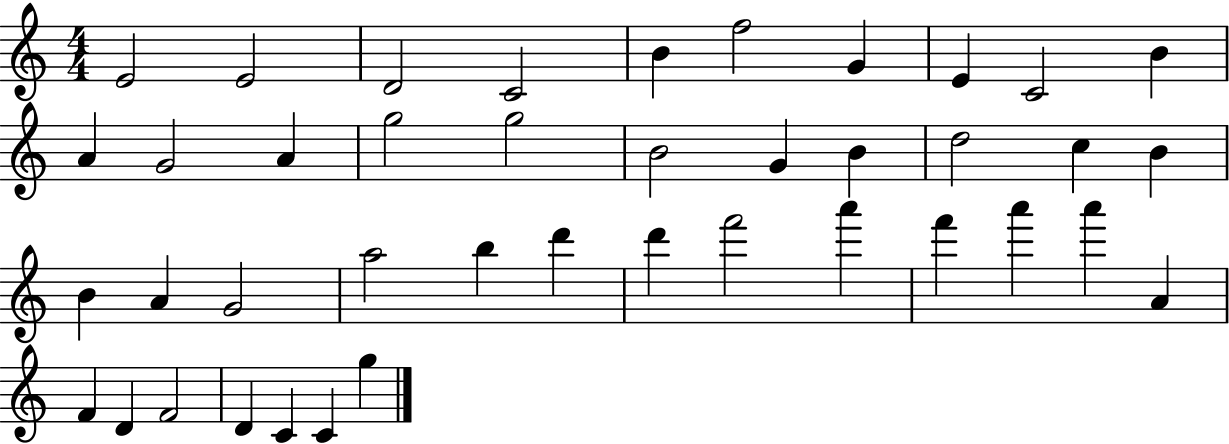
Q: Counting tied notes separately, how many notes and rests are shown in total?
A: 41